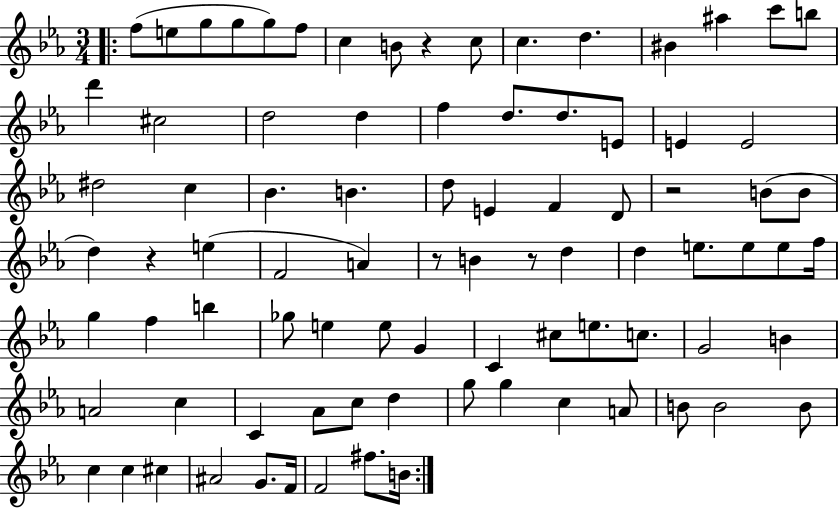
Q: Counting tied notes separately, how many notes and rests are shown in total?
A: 86